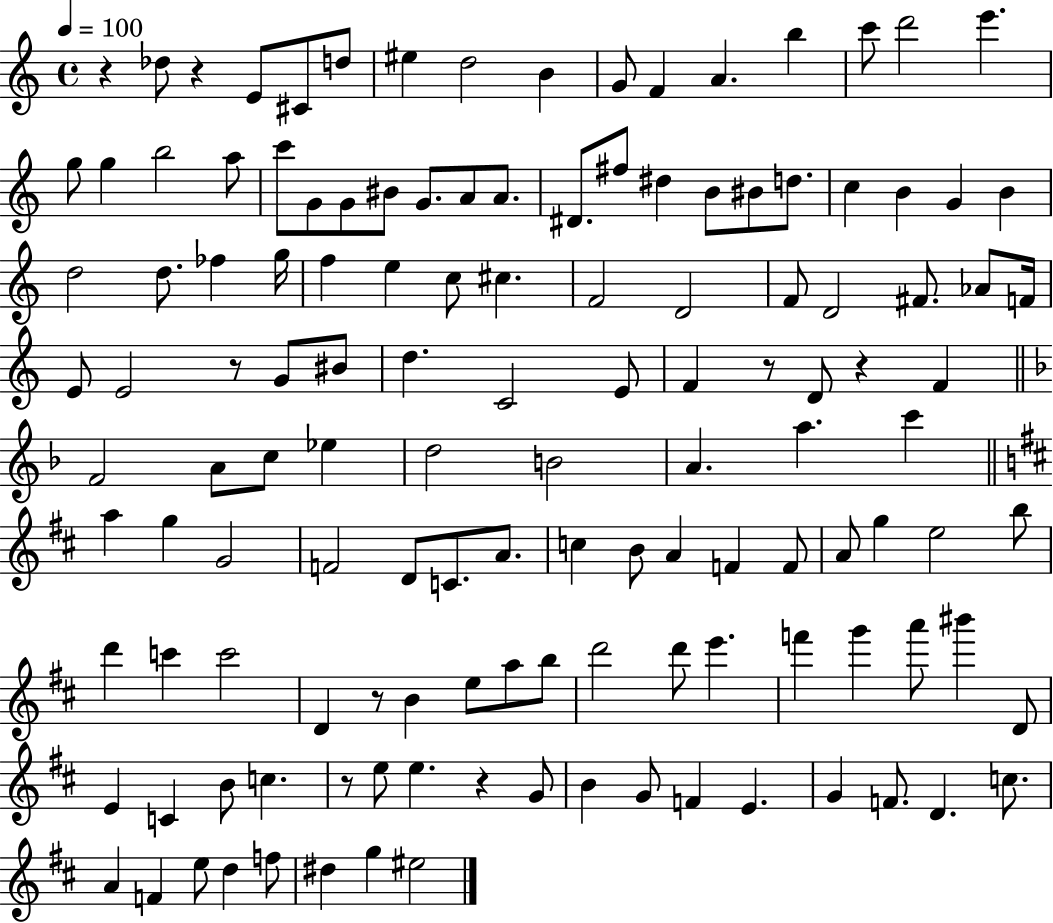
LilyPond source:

{
  \clef treble
  \time 4/4
  \defaultTimeSignature
  \key c \major
  \tempo 4 = 100
  r4 des''8 r4 e'8 cis'8 d''8 | eis''4 d''2 b'4 | g'8 f'4 a'4. b''4 | c'''8 d'''2 e'''4. | \break g''8 g''4 b''2 a''8 | c'''8 g'8 g'8 bis'8 g'8. a'8 a'8. | dis'8. fis''8 dis''4 b'8 bis'8 d''8. | c''4 b'4 g'4 b'4 | \break d''2 d''8. fes''4 g''16 | f''4 e''4 c''8 cis''4. | f'2 d'2 | f'8 d'2 fis'8. aes'8 f'16 | \break e'8 e'2 r8 g'8 bis'8 | d''4. c'2 e'8 | f'4 r8 d'8 r4 f'4 | \bar "||" \break \key f \major f'2 a'8 c''8 ees''4 | d''2 b'2 | a'4. a''4. c'''4 | \bar "||" \break \key b \minor a''4 g''4 g'2 | f'2 d'8 c'8. a'8. | c''4 b'8 a'4 f'4 f'8 | a'8 g''4 e''2 b''8 | \break d'''4 c'''4 c'''2 | d'4 r8 b'4 e''8 a''8 b''8 | d'''2 d'''8 e'''4. | f'''4 g'''4 a'''8 bis'''4 d'8 | \break e'4 c'4 b'8 c''4. | r8 e''8 e''4. r4 g'8 | b'4 g'8 f'4 e'4. | g'4 f'8. d'4. c''8. | \break a'4 f'4 e''8 d''4 f''8 | dis''4 g''4 eis''2 | \bar "|."
}